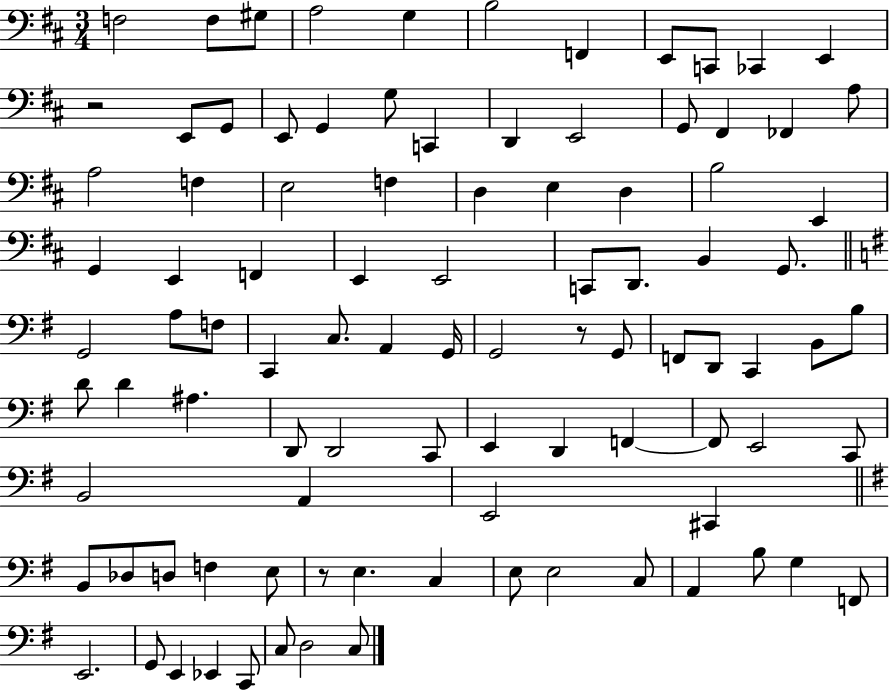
{
  \clef bass
  \numericTimeSignature
  \time 3/4
  \key d \major
  f2 f8 gis8 | a2 g4 | b2 f,4 | e,8 c,8 ces,4 e,4 | \break r2 e,8 g,8 | e,8 g,4 g8 c,4 | d,4 e,2 | g,8 fis,4 fes,4 a8 | \break a2 f4 | e2 f4 | d4 e4 d4 | b2 e,4 | \break g,4 e,4 f,4 | e,4 e,2 | c,8 d,8. b,4 g,8. | \bar "||" \break \key g \major g,2 a8 f8 | c,4 c8. a,4 g,16 | g,2 r8 g,8 | f,8 d,8 c,4 b,8 b8 | \break d'8 d'4 ais4. | d,8 d,2 c,8 | e,4 d,4 f,4~ | f,8 e,2 c,8 | \break b,2 a,4 | e,2 cis,4 | \bar "||" \break \key g \major b,8 des8 d8 f4 e8 | r8 e4. c4 | e8 e2 c8 | a,4 b8 g4 f,8 | \break e,2. | g,8 e,4 ees,4 c,8 | c8 d2 c8 | \bar "|."
}